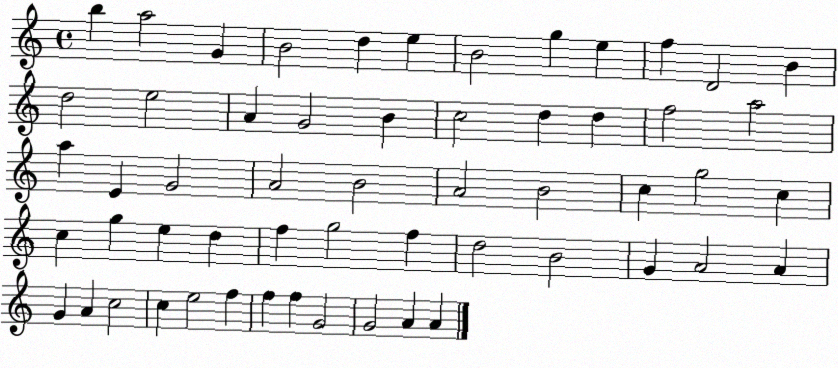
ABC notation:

X:1
T:
M:C
L:1/8
K:C
b2 a4 G2 | B4 d2 e2 | B4 g2 e2 | f2 D4 B2 |
d4 e4 | A2 G4 B2 | c4 d2 d2 | f4 a4 |
a2 E2 G4 | A4 B4 | A4 B4 | c2 g4 c2 |
c2 g2 e2 d2 | f2 g4 f2 | d4 B4 | G2 A4 A2 |
G2 A2 c4 | c2 e4 f2 | f2 f2 G4 | G4 A2 A2 |]